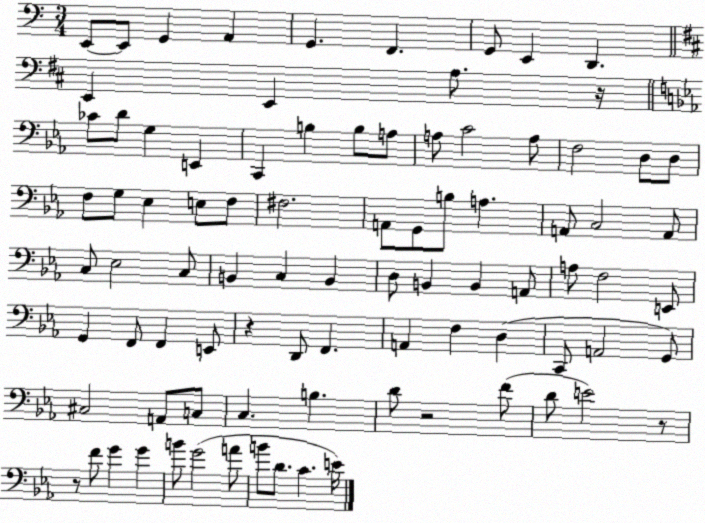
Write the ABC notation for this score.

X:1
T:
M:3/4
L:1/8
K:C clef=bass
E,,- E,, G,,2 A,,2 | G,,3 F,,3 | G,, E,,2 D,,3 ||
K:D clef=bass
E,,2 E,,2 A,3/2 z/2 ||
K:Cm clef=bass
_C D G,2 =E,,2 | C,,2 =B,2 =B, =A, | =A, C4 =A, | F,4 D, D, |
F, G, E,2 =E, F, | ^F,6 | =A,, G,, =B, =A,3 | =A,, C,4 =A,, |
C, E,4 C, | =B,,2 C,2 =B,,2 | D, =B,,2 =B,,2 =A,, | =A, F,4 =E,, |
G,,2 F,, F,,2 =E,, | z2 D,, F,,3 | =A,,2 F,2 (D,2 | C,, =A,,4 G,,) |
^C,4 =A,, =C, | C,3 =B,3 | D z4 (F | D =E4) z |
z F G2 G2 | =B (G4 =A | =B D3/2 C3 =E/2) |]